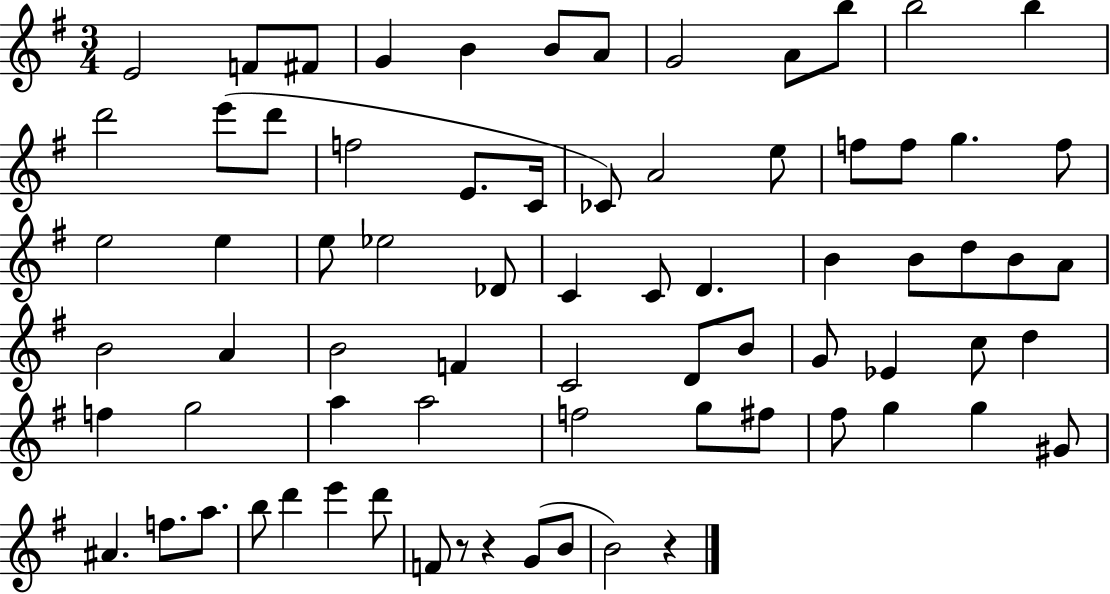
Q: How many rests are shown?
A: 3